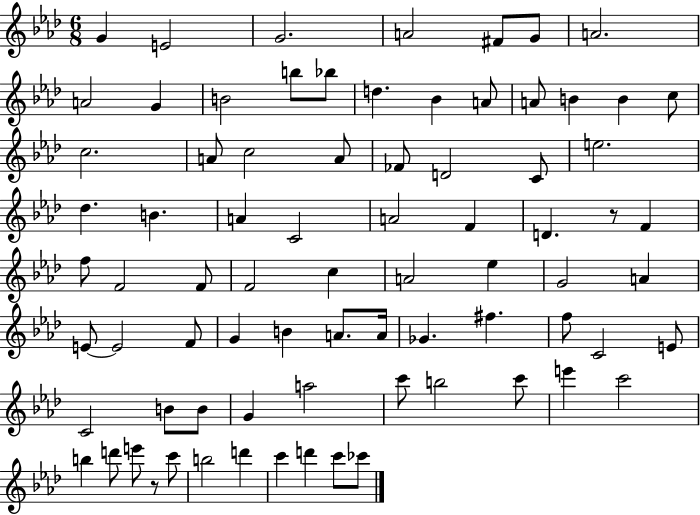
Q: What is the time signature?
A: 6/8